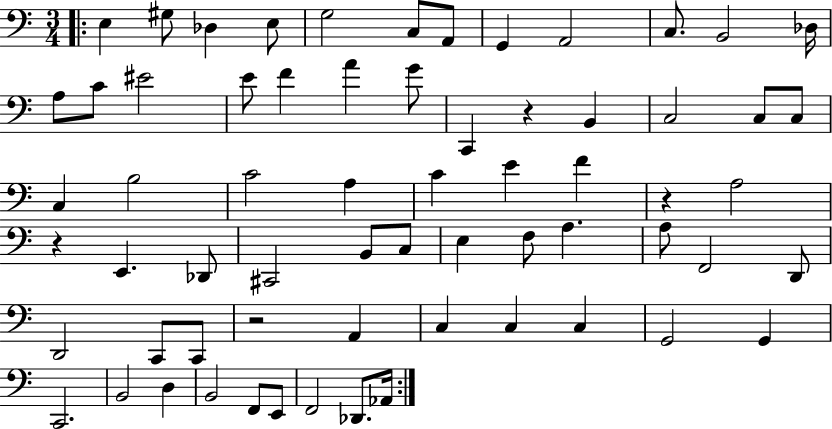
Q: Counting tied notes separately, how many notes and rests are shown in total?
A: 65